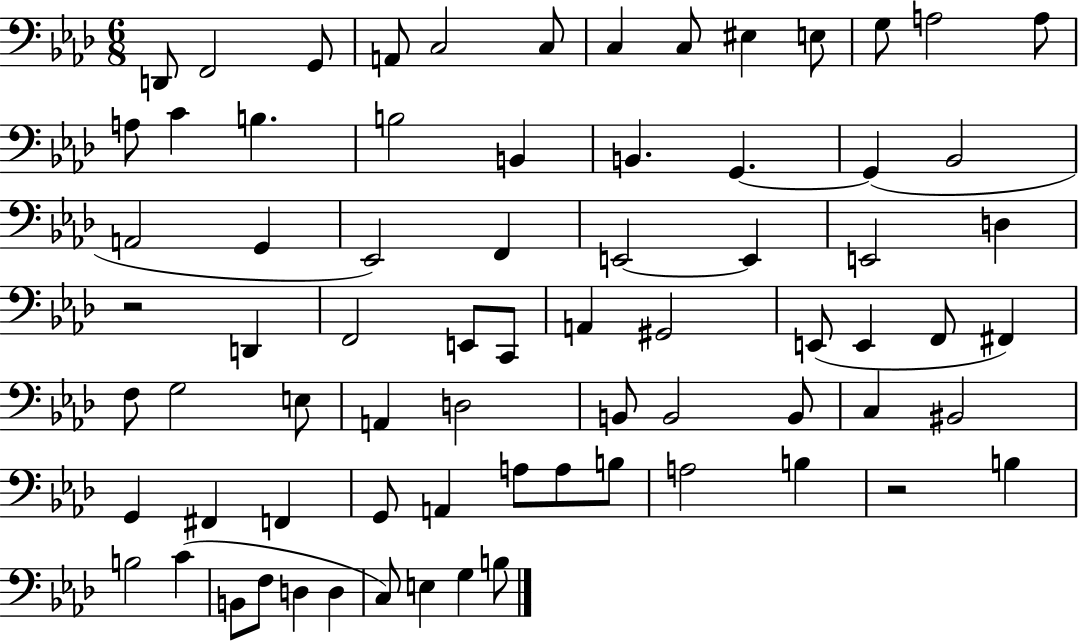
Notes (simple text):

D2/e F2/h G2/e A2/e C3/h C3/e C3/q C3/e E#3/q E3/e G3/e A3/h A3/e A3/e C4/q B3/q. B3/h B2/q B2/q. G2/q. G2/q Bb2/h A2/h G2/q Eb2/h F2/q E2/h E2/q E2/h D3/q R/h D2/q F2/h E2/e C2/e A2/q G#2/h E2/e E2/q F2/e F#2/q F3/e G3/h E3/e A2/q D3/h B2/e B2/h B2/e C3/q B#2/h G2/q F#2/q F2/q G2/e A2/q A3/e A3/e B3/e A3/h B3/q R/h B3/q B3/h C4/q B2/e F3/e D3/q D3/q C3/e E3/q G3/q B3/e